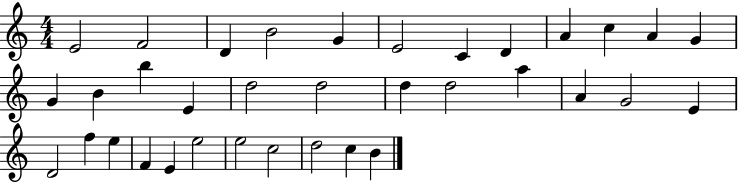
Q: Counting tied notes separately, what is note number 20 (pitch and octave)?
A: D5